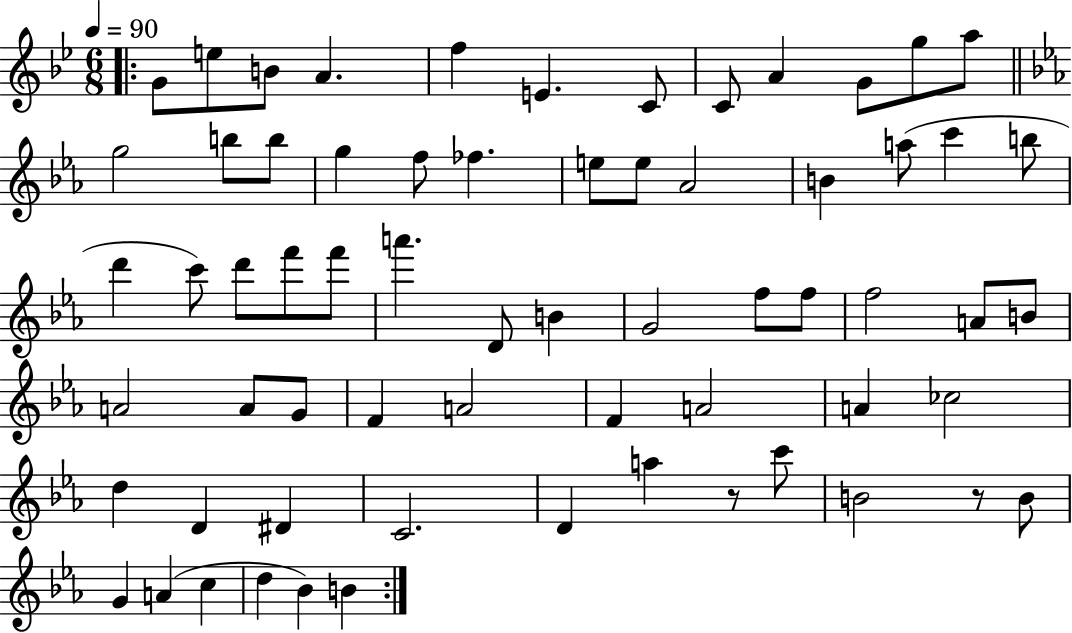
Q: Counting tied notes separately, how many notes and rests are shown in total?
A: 65